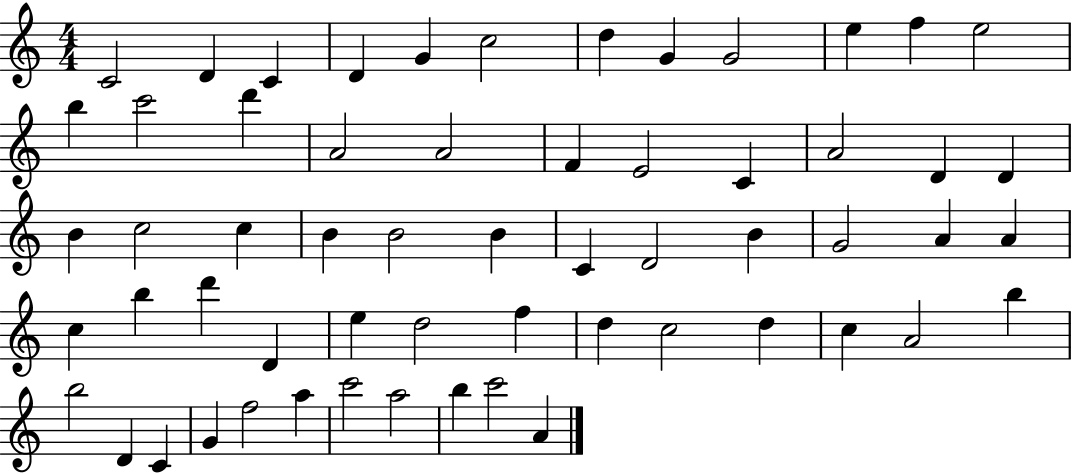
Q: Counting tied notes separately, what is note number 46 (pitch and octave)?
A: C5